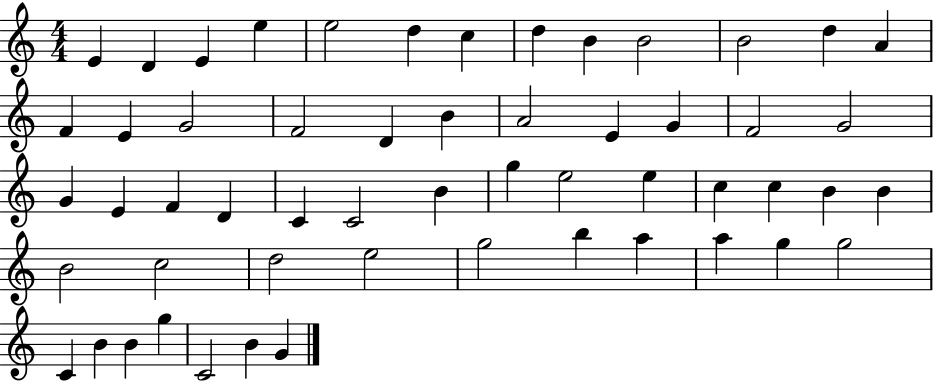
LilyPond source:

{
  \clef treble
  \numericTimeSignature
  \time 4/4
  \key c \major
  e'4 d'4 e'4 e''4 | e''2 d''4 c''4 | d''4 b'4 b'2 | b'2 d''4 a'4 | \break f'4 e'4 g'2 | f'2 d'4 b'4 | a'2 e'4 g'4 | f'2 g'2 | \break g'4 e'4 f'4 d'4 | c'4 c'2 b'4 | g''4 e''2 e''4 | c''4 c''4 b'4 b'4 | \break b'2 c''2 | d''2 e''2 | g''2 b''4 a''4 | a''4 g''4 g''2 | \break c'4 b'4 b'4 g''4 | c'2 b'4 g'4 | \bar "|."
}